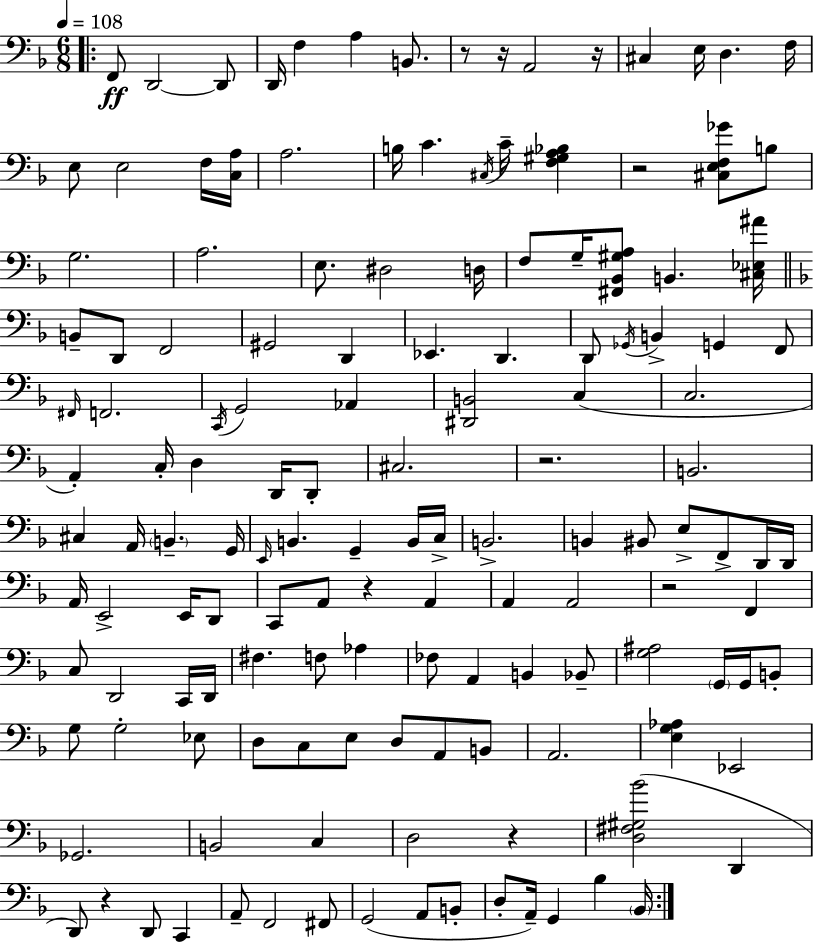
F2/e D2/h D2/e D2/s F3/q A3/q B2/e. R/e R/s A2/h R/s C#3/q E3/s D3/q. F3/s E3/e E3/h F3/s [C3,A3]/s A3/h. B3/s C4/q. {C#3/s} C4/s [F3,G#3,A3,Bb3]/q R/h [C#3,E3,F3,Gb4]/e B3/e G3/h. A3/h. E3/e. D#3/h D3/s F3/e G3/s [F#2,Bb2,G#3,A3]/e B2/q. [C#3,Eb3,A#4]/s B2/e D2/e F2/h G#2/h D2/q Eb2/q. D2/q. D2/e {Gb2/s} B2/q G2/q F2/e {F#2/s} F2/h. {C2/s} G2/h Ab2/q [D#2,B2]/h C3/q C3/h. A2/q C3/s D3/q D2/s D2/e C#3/h. R/h. B2/h. C#3/q A2/s B2/q. G2/s {E2/s} B2/q. G2/q B2/s C3/s B2/h. B2/q B#2/e E3/e F2/e D2/s D2/s A2/s E2/h E2/s D2/e C2/e A2/e R/q A2/q A2/q A2/h R/h F2/q C3/e D2/h C2/s D2/s F#3/q. F3/e Ab3/q Fb3/e A2/q B2/q Bb2/e [G3,A#3]/h G2/s G2/s B2/e G3/e G3/h Eb3/e D3/e C3/e E3/e D3/e A2/e B2/e A2/h. [E3,G3,Ab3]/q Eb2/h Gb2/h. B2/h C3/q D3/h R/q [D3,F#3,G#3,Bb4]/h D2/q D2/e R/q D2/e C2/q A2/e F2/h F#2/e G2/h A2/e B2/e D3/e A2/s G2/q Bb3/q Bb2/s